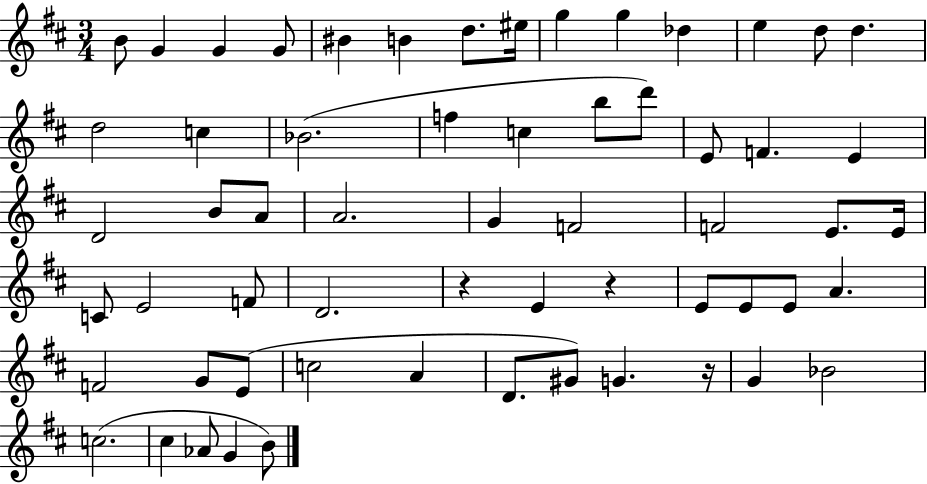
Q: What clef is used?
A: treble